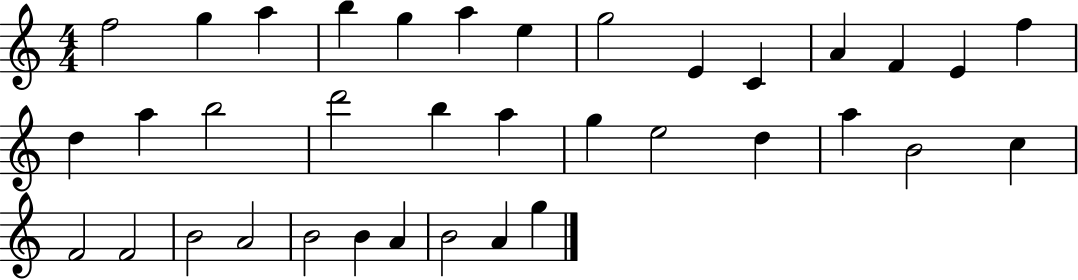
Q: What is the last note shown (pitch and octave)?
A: G5